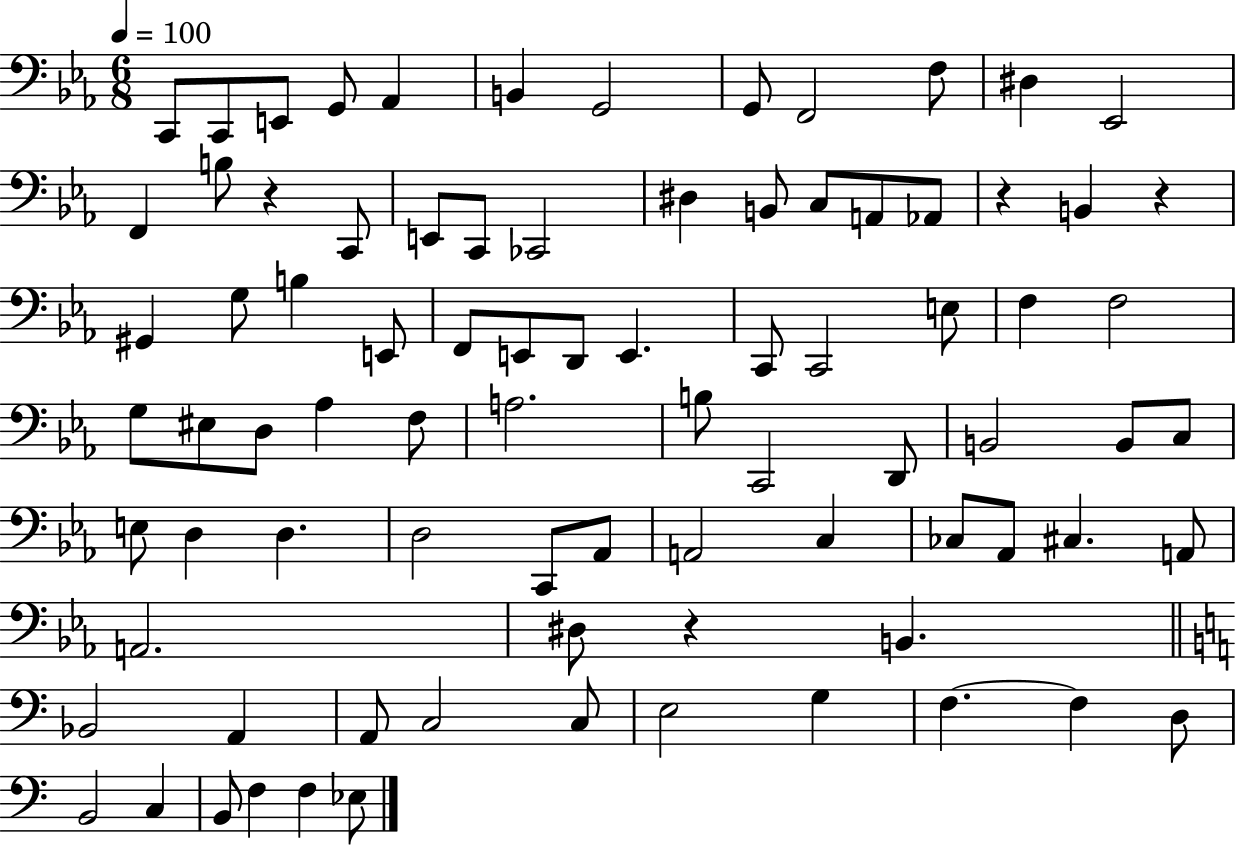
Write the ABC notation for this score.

X:1
T:
M:6/8
L:1/8
Q:1/4=100
K:Eb clef=bass
C,, C,, =E,, G,, A,,2 | =B,,2 G,,4 | G,, F,,4 F, | ^D,2 E,,4 |
F,,2 =B, z2 C,, | =E,, C,, _C,,4 | ^D,2 =B,, C, =A,, _A,, | z2 =B,,2 z2 |
^G,,2 =G, =B,2 =E,, | F,, =E,, D,, =E,,3 | C,, C,,4 =E, | F,2 F,4 |
G, ^E, D, A,2 F, | =A,6 | =B, C,,4 D,, | =B,,4 =B,, C, |
=E, D,2 D,3 | D,4 C,, A,, | =A,,4 C,2 | _C, A,, ^C,3 =A,, |
=A,,6 | ^D, z2 =B,,3 ||
K:Am clef=bass
_B,,4 A,,2 | A,, C,4 C, | E,4 G,2 | F,3- F,2 D, |
B,,4 C,2 | B,, F,2 F,2 _E, |]